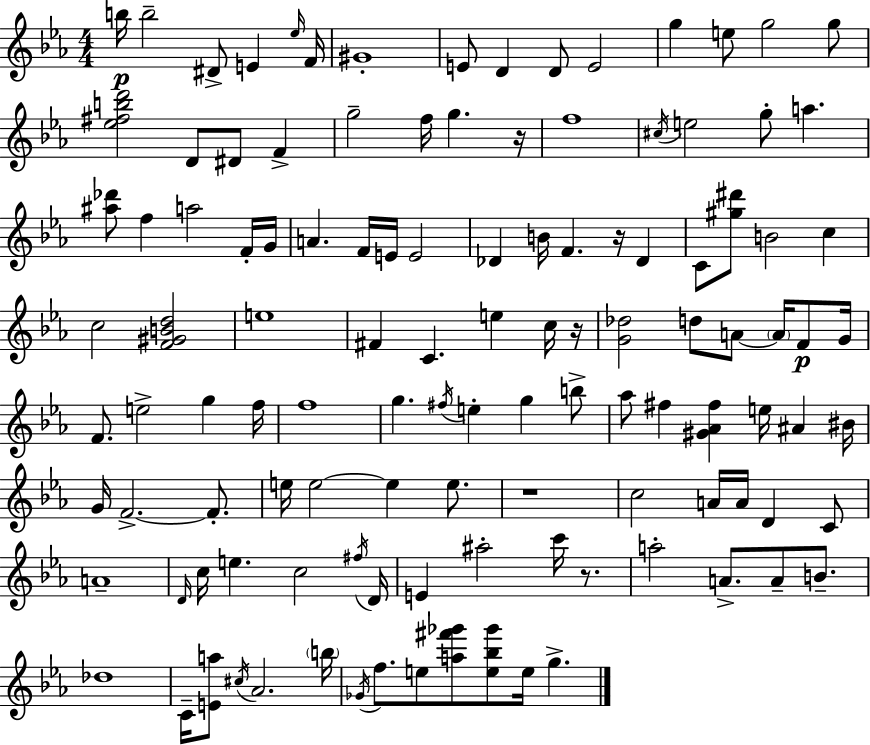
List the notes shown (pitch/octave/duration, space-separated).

B5/s B5/h D#4/e E4/q {Eb5/s} F4/s G#4/w E4/e D4/q D4/e E4/h G5/q E5/e G5/h G5/e [Eb5,F#5,B5,D6]/h D4/e D#4/e F4/q G5/h F5/s G5/q. R/s F5/w {C#5/s} E5/h G5/e A5/q. [A#5,Db6]/e F5/q A5/h F4/s G4/s A4/q. F4/s E4/s E4/h Db4/q B4/s F4/q. R/s Db4/q C4/e [G#5,D#6]/e B4/h C5/q C5/h [F4,G#4,B4,D5]/h E5/w F#4/q C4/q. E5/q C5/s R/s [G4,Db5]/h D5/e A4/e A4/s F4/e G4/s F4/e. E5/h G5/q F5/s F5/w G5/q. {F#5/s} E5/q G5/q B5/e Ab5/e F#5/q [G#4,Ab4,F#5]/q E5/s A#4/q B#4/s G4/s F4/h. F4/e. E5/s E5/h E5/q E5/e. R/w C5/h A4/s A4/s D4/q C4/e A4/w {D4/s} C5/s E5/q. C5/h {F#5/s} D4/s E4/q A#5/h C6/s R/e. A5/h A4/e. A4/e B4/e. Db5/w C4/s [E4,A5]/e {C#5/s} Ab4/h. B5/s {Gb4/s} F5/e. E5/e [A5,F#6,Gb6]/e [E5,Bb5,Gb6]/e E5/s G5/q.